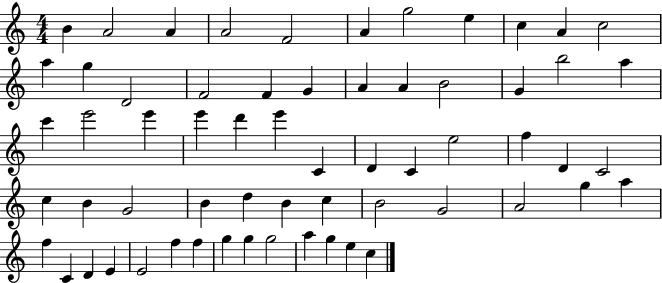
B4/q A4/h A4/q A4/h F4/h A4/q G5/h E5/q C5/q A4/q C5/h A5/q G5/q D4/h F4/h F4/q G4/q A4/q A4/q B4/h G4/q B5/h A5/q C6/q E6/h E6/q E6/q D6/q E6/q C4/q D4/q C4/q E5/h F5/q D4/q C4/h C5/q B4/q G4/h B4/q D5/q B4/q C5/q B4/h G4/h A4/h G5/q A5/q F5/q C4/q D4/q E4/q E4/h F5/q F5/q G5/q G5/q G5/h A5/q G5/q E5/q C5/q